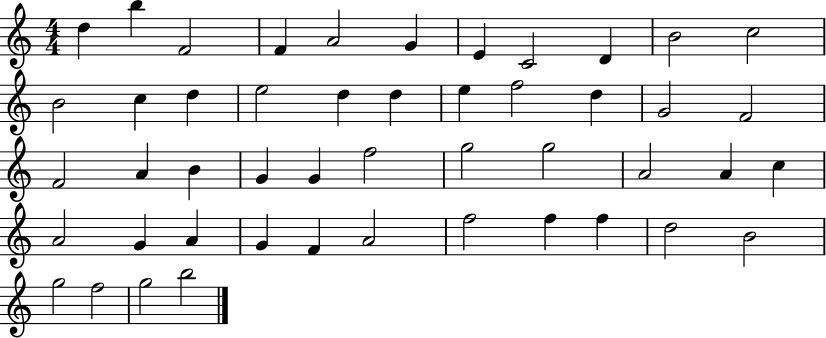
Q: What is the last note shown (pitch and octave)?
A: B5